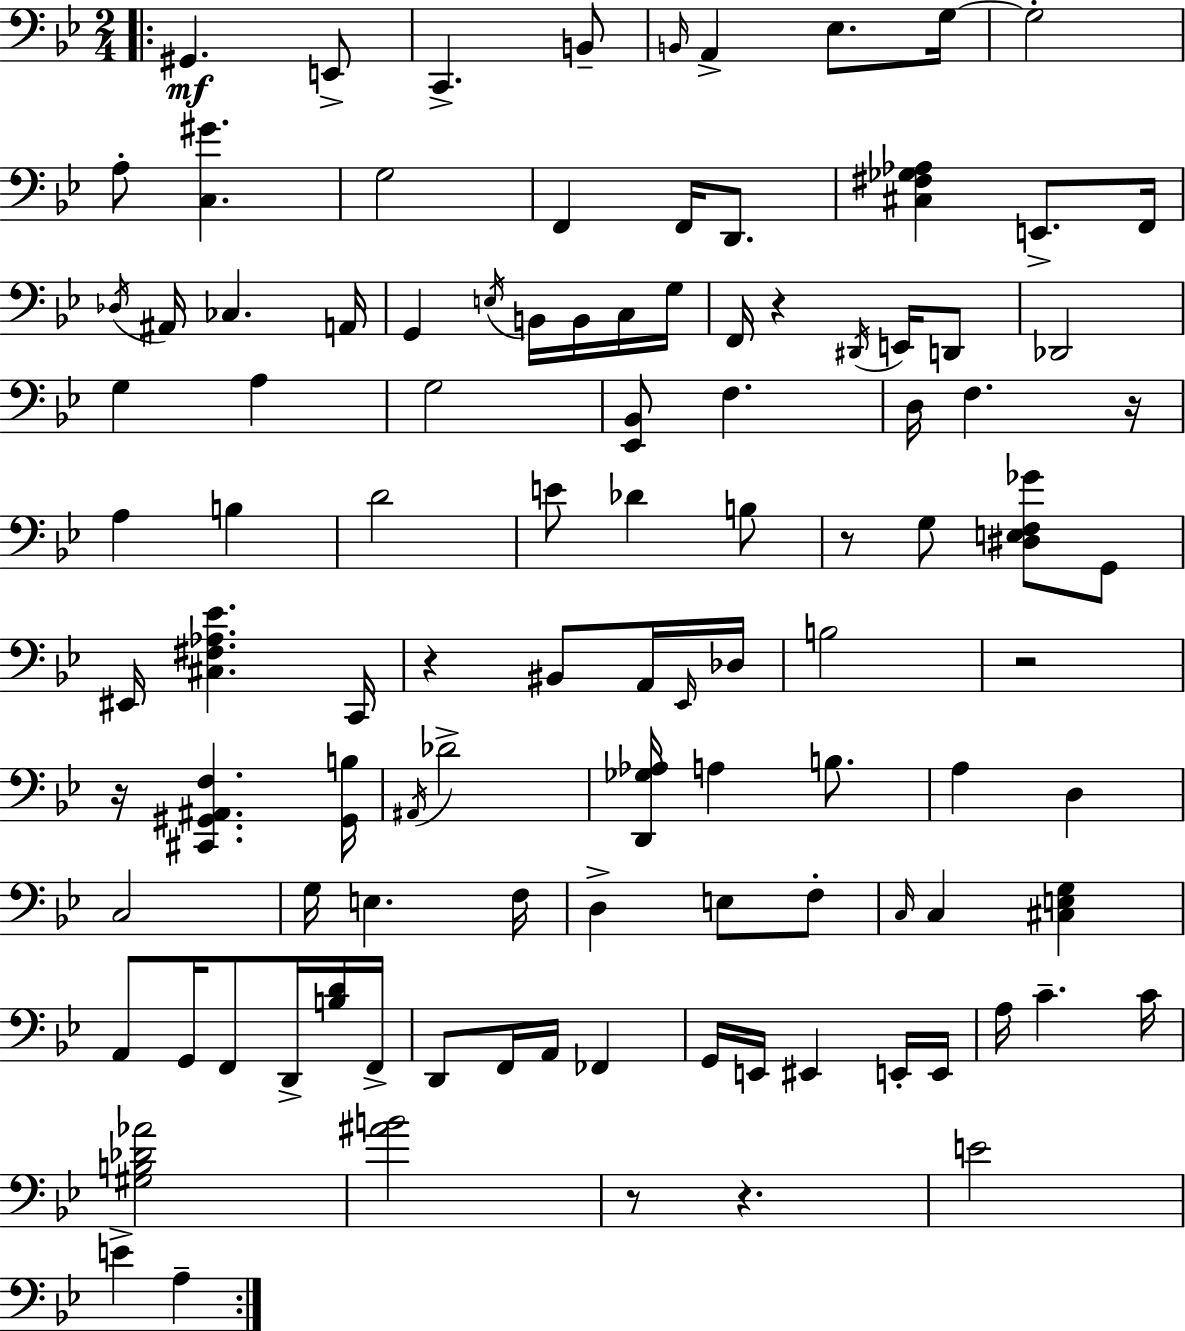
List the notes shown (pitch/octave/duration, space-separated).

G#2/q. E2/e C2/q. B2/e {B2/s} A2/q Eb3/e. G3/s G3/h A3/e [C3,G#4]/q. G3/h F2/q F2/s D2/e. [C#3,F#3,Gb3,Ab3]/q E2/e. F2/s {Db3/s} A#2/s Cb3/q. A2/s G2/q {E3/s} B2/s B2/s C3/s G3/s F2/s R/q {D#2/s} E2/s D2/e Db2/h G3/q A3/q G3/h [Eb2,Bb2]/e F3/q. D3/s F3/q. R/s A3/q B3/q D4/h E4/e Db4/q B3/e R/e G3/e [D#3,E3,F3,Gb4]/e G2/e E#2/s [C#3,F#3,Ab3,Eb4]/q. C2/s R/q B#2/e A2/s {Eb2/s} Db3/s B3/h R/h R/s [C#2,G#2,A#2,F3]/q. [G#2,B3]/s {A#2/s} Db4/h [D2,Gb3,Ab3]/s A3/q B3/e. A3/q D3/q C3/h G3/s E3/q. F3/s D3/q E3/e F3/e {C3/s} C3/q [C#3,E3,G3]/q A2/e G2/s F2/e D2/s [B3,D4]/s F2/s D2/e F2/s A2/s Fb2/q G2/s E2/s E#2/q E2/s E2/s A3/s C4/q. C4/s [G#3,B3,Db4,Ab4]/h [A#4,B4]/h R/e R/q. E4/h E4/q A3/q